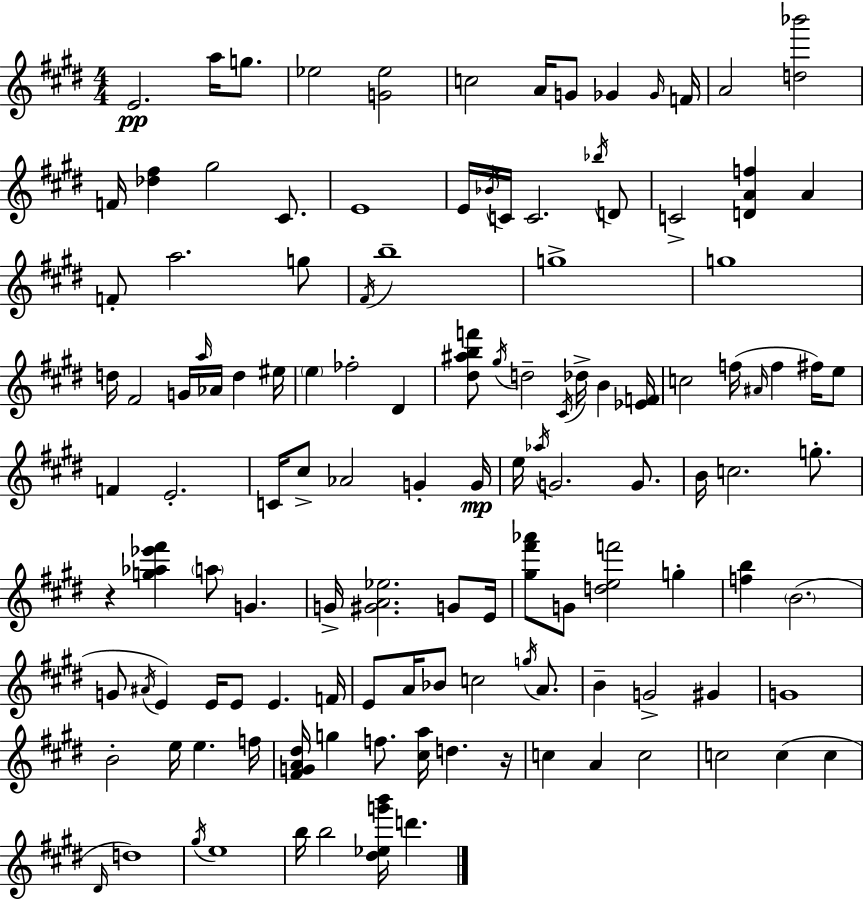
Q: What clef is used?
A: treble